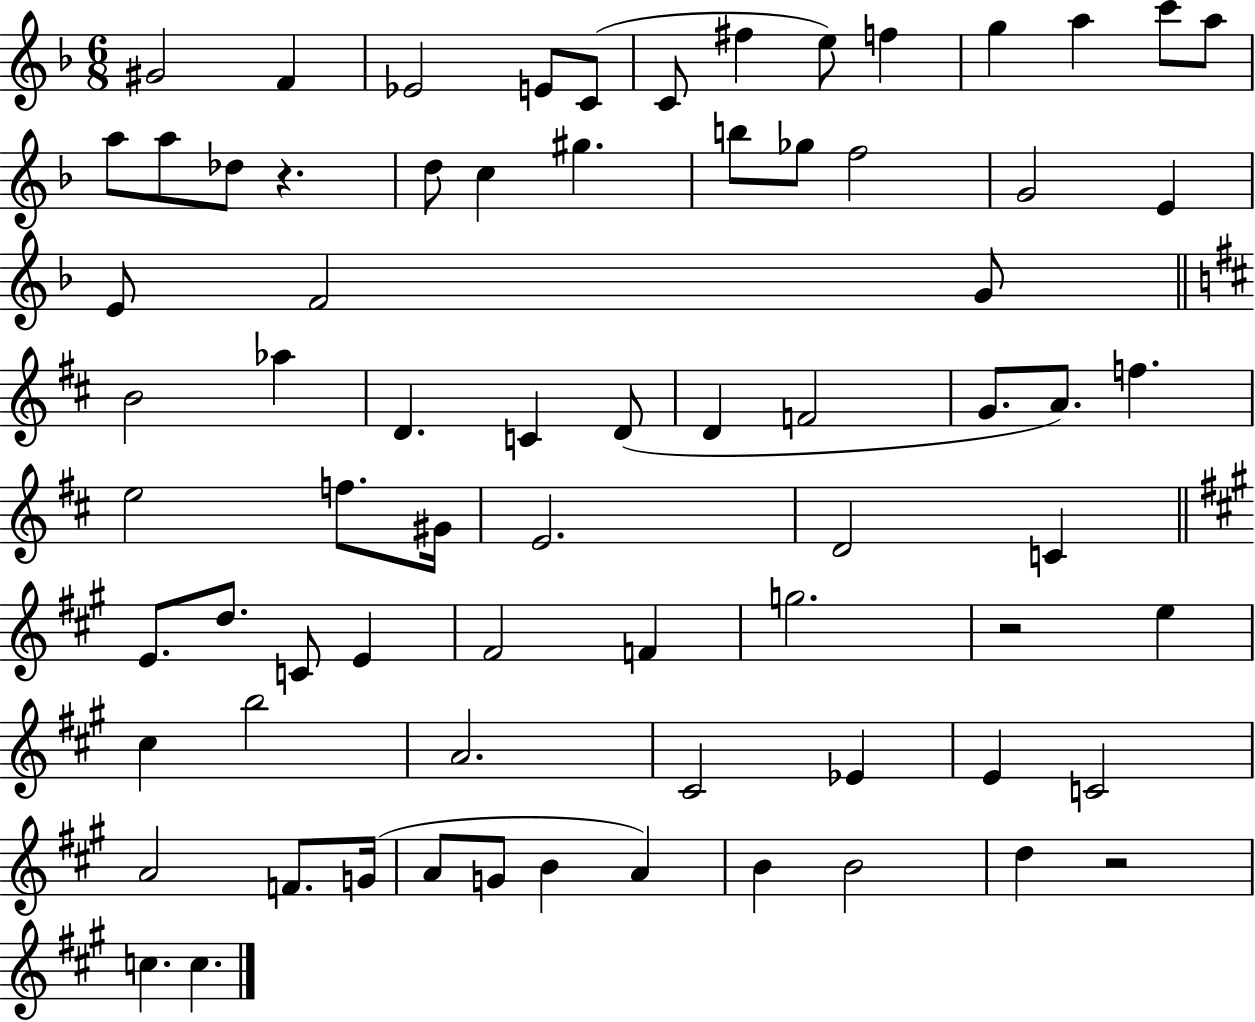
G#4/h F4/q Eb4/h E4/e C4/e C4/e F#5/q E5/e F5/q G5/q A5/q C6/e A5/e A5/e A5/e Db5/e R/q. D5/e C5/q G#5/q. B5/e Gb5/e F5/h G4/h E4/q E4/e F4/h G4/e B4/h Ab5/q D4/q. C4/q D4/e D4/q F4/h G4/e. A4/e. F5/q. E5/h F5/e. G#4/s E4/h. D4/h C4/q E4/e. D5/e. C4/e E4/q F#4/h F4/q G5/h. R/h E5/q C#5/q B5/h A4/h. C#4/h Eb4/q E4/q C4/h A4/h F4/e. G4/s A4/e G4/e B4/q A4/q B4/q B4/h D5/q R/h C5/q. C5/q.